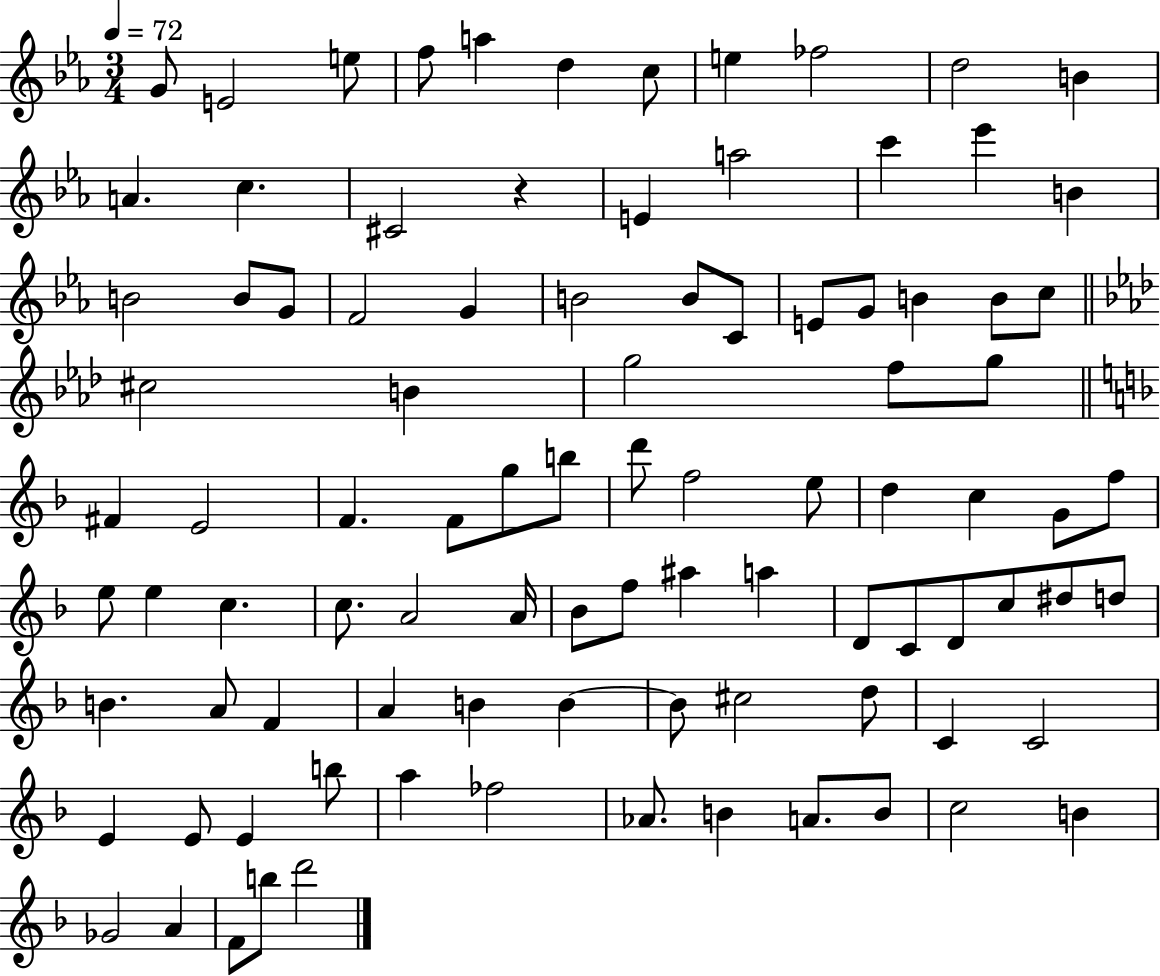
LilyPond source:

{
  \clef treble
  \numericTimeSignature
  \time 3/4
  \key ees \major
  \tempo 4 = 72
  g'8 e'2 e''8 | f''8 a''4 d''4 c''8 | e''4 fes''2 | d''2 b'4 | \break a'4. c''4. | cis'2 r4 | e'4 a''2 | c'''4 ees'''4 b'4 | \break b'2 b'8 g'8 | f'2 g'4 | b'2 b'8 c'8 | e'8 g'8 b'4 b'8 c''8 | \break \bar "||" \break \key aes \major cis''2 b'4 | g''2 f''8 g''8 | \bar "||" \break \key d \minor fis'4 e'2 | f'4. f'8 g''8 b''8 | d'''8 f''2 e''8 | d''4 c''4 g'8 f''8 | \break e''8 e''4 c''4. | c''8. a'2 a'16 | bes'8 f''8 ais''4 a''4 | d'8 c'8 d'8 c''8 dis''8 d''8 | \break b'4. a'8 f'4 | a'4 b'4 b'4~ | b'8 cis''2 d''8 | c'4 c'2 | \break e'4 e'8 e'4 b''8 | a''4 fes''2 | aes'8. b'4 a'8. b'8 | c''2 b'4 | \break ges'2 a'4 | f'8 b''8 d'''2 | \bar "|."
}